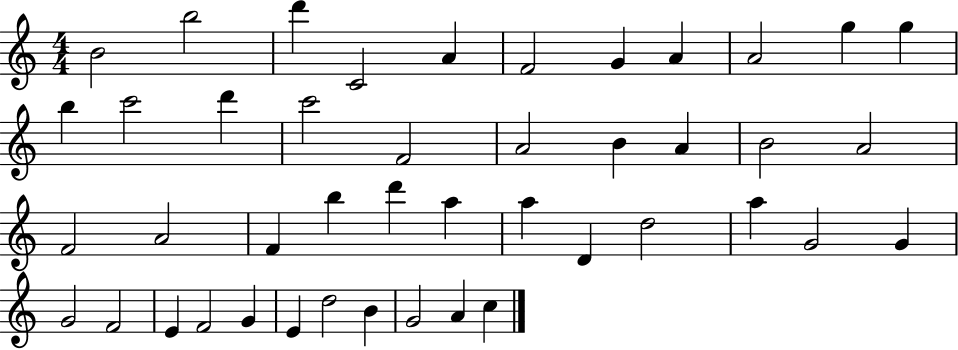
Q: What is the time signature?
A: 4/4